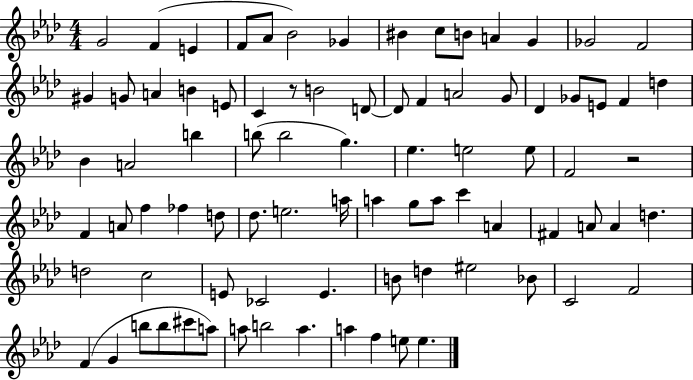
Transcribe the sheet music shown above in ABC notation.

X:1
T:
M:4/4
L:1/8
K:Ab
G4 (F2 =E2 | F A B4) _G2 | ^B2 c =B =A2 G2 | _G4 F4 |
^G2 =G =A2 =B2 =E | C2 z =B4 =D- | =D F2 =A4 G | D2 _G =E F2 =d2 |
B2 =A4 =b2 | (=b =b4 g3) | e3 =e4 =e | F4 z4 |
F2 =A f2 _f2 =d | d3/2 =e6 =a/2 | =a2 g =a c'2 =A2 | ^F2 =A =A2 =d3 |
=d4 c4 | =E _C4 =E3 | =B =d2 ^e4 _B | C4 F4 |
(F2 G2 =b =b ^c' =a) | =a =b4 =a3 | =a2 f2 =e =e3 |]